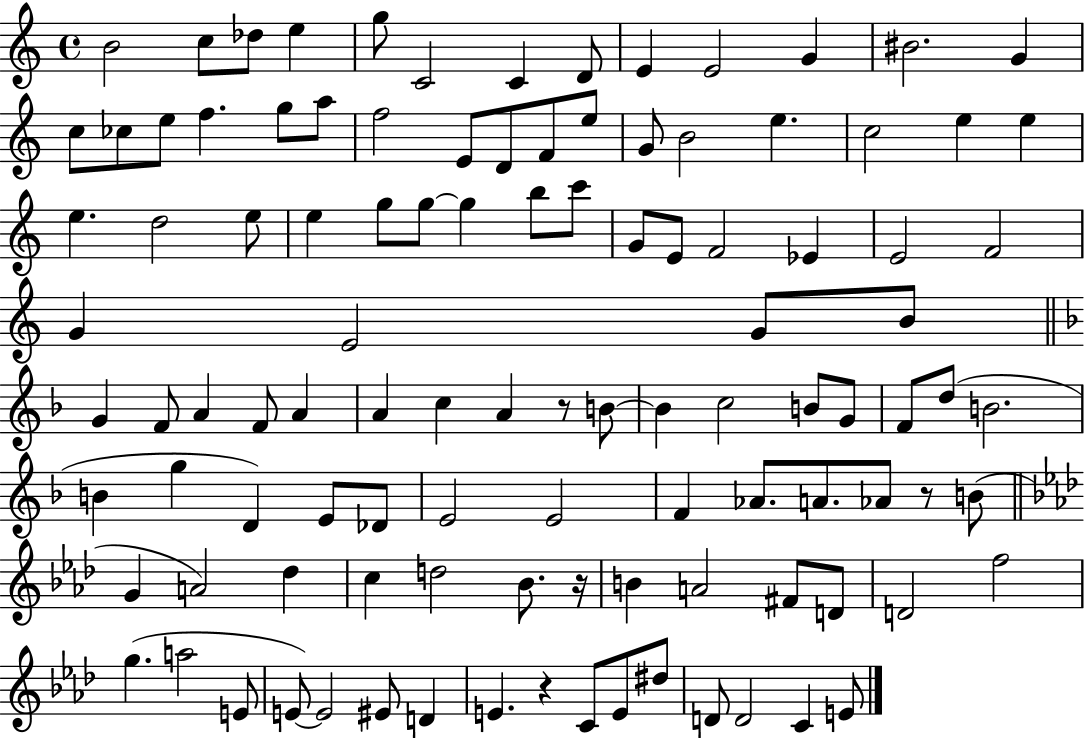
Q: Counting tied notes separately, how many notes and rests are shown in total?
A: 108